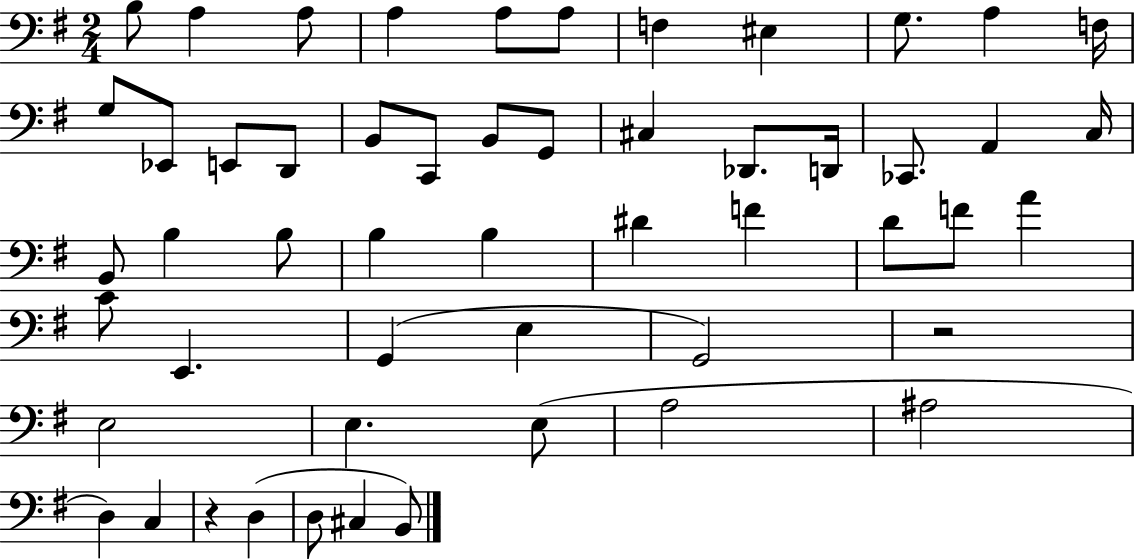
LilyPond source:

{
  \clef bass
  \numericTimeSignature
  \time 2/4
  \key g \major
  b8 a4 a8 | a4 a8 a8 | f4 eis4 | g8. a4 f16 | \break g8 ees,8 e,8 d,8 | b,8 c,8 b,8 g,8 | cis4 des,8. d,16 | ces,8. a,4 c16 | \break b,8 b4 b8 | b4 b4 | dis'4 f'4 | d'8 f'8 a'4 | \break c'8 e,4. | g,4( e4 | g,2) | r2 | \break e2 | e4. e8( | a2 | ais2 | \break d4) c4 | r4 d4( | d8 cis4 b,8) | \bar "|."
}